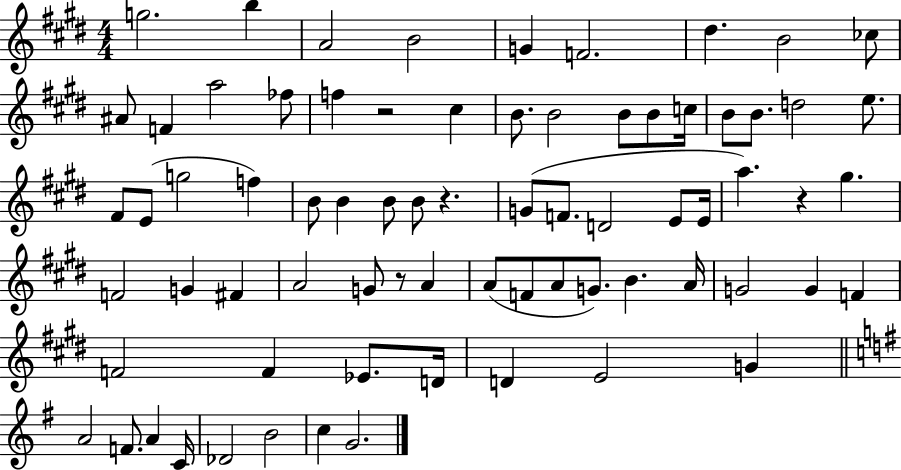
{
  \clef treble
  \numericTimeSignature
  \time 4/4
  \key e \major
  g''2. b''4 | a'2 b'2 | g'4 f'2. | dis''4. b'2 ces''8 | \break ais'8 f'4 a''2 fes''8 | f''4 r2 cis''4 | b'8. b'2 b'8 b'8 c''16 | b'8 b'8. d''2 e''8. | \break fis'8 e'8( g''2 f''4) | b'8 b'4 b'8 b'8 r4. | g'8( f'8. d'2 e'8 e'16 | a''4.) r4 gis''4. | \break f'2 g'4 fis'4 | a'2 g'8 r8 a'4 | a'8( f'8 a'8 g'8.) b'4. a'16 | g'2 g'4 f'4 | \break f'2 f'4 ees'8. d'16 | d'4 e'2 g'4 | \bar "||" \break \key e \minor a'2 f'8. a'4 c'16 | des'2 b'2 | c''4 g'2. | \bar "|."
}